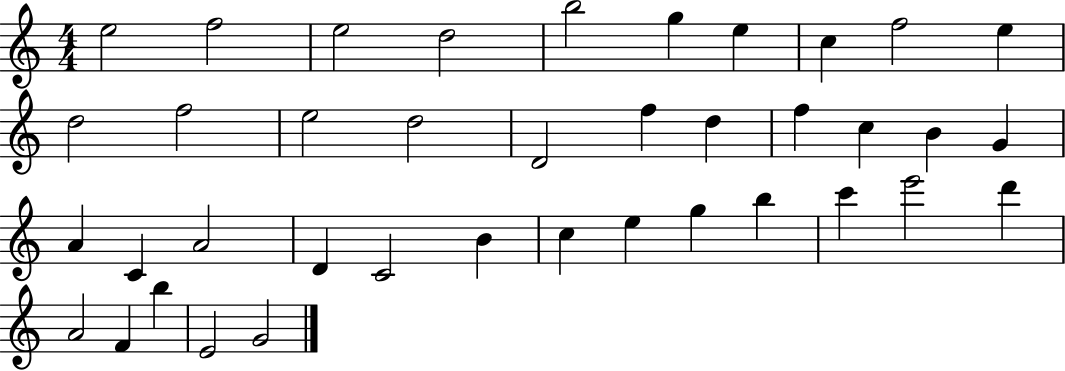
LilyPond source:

{
  \clef treble
  \numericTimeSignature
  \time 4/4
  \key c \major
  e''2 f''2 | e''2 d''2 | b''2 g''4 e''4 | c''4 f''2 e''4 | \break d''2 f''2 | e''2 d''2 | d'2 f''4 d''4 | f''4 c''4 b'4 g'4 | \break a'4 c'4 a'2 | d'4 c'2 b'4 | c''4 e''4 g''4 b''4 | c'''4 e'''2 d'''4 | \break a'2 f'4 b''4 | e'2 g'2 | \bar "|."
}